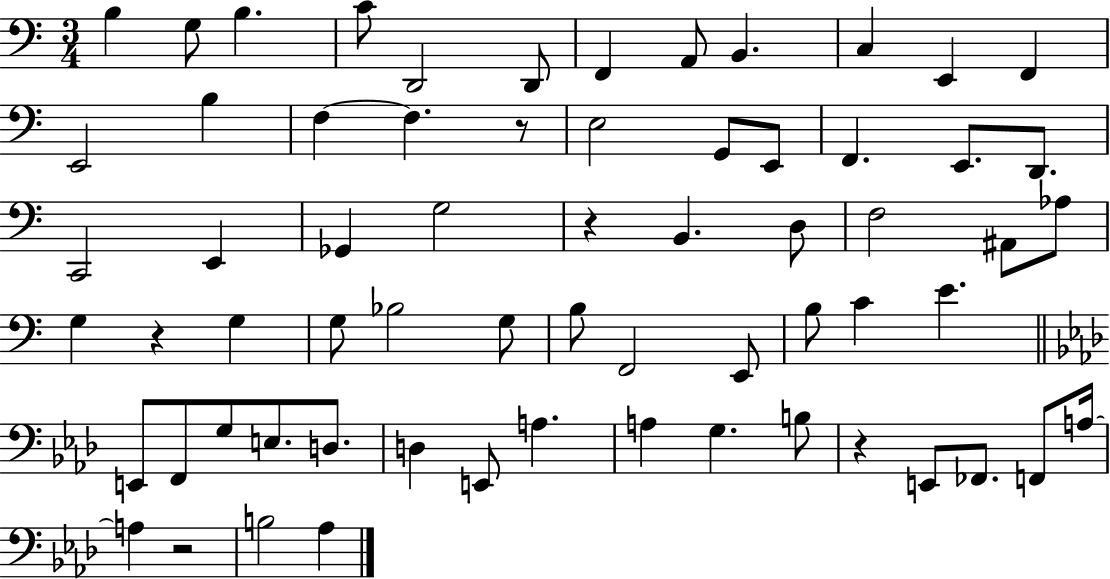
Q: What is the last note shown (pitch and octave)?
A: Ab3